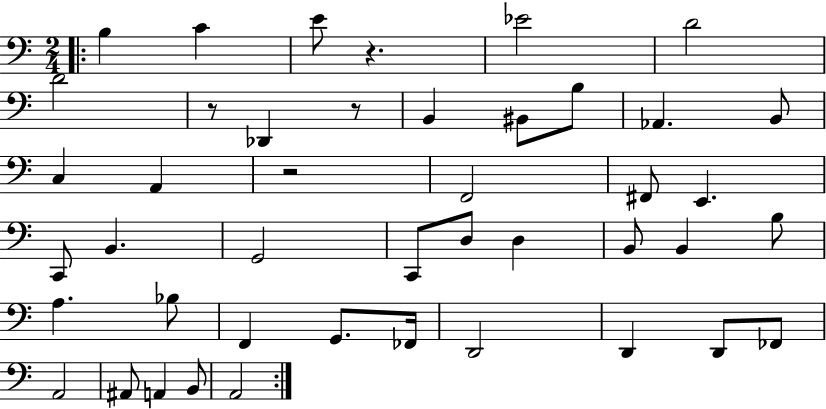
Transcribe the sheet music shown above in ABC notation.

X:1
T:
M:2/4
L:1/8
K:C clef=bass
|: B,2 C2 | E z3 | _E4 | D4 |
D4 | z _D,,2 z | B,,2 ^B,, =B, | _A,,3 B,, |
C,2 A,,2 | z4 | F,,4 | ^F,, E,,3 |
C,, B,,3 | G,,4 | C,, D, D,2 | B,, B,,2 B, |
A,3 _B, | F,,2 G,,3/2 _F,,/2 | D,,4 | D,,2 D,, _F,, |
A,,4 | ^A,, =A,,2 B,, | A,,4 :|